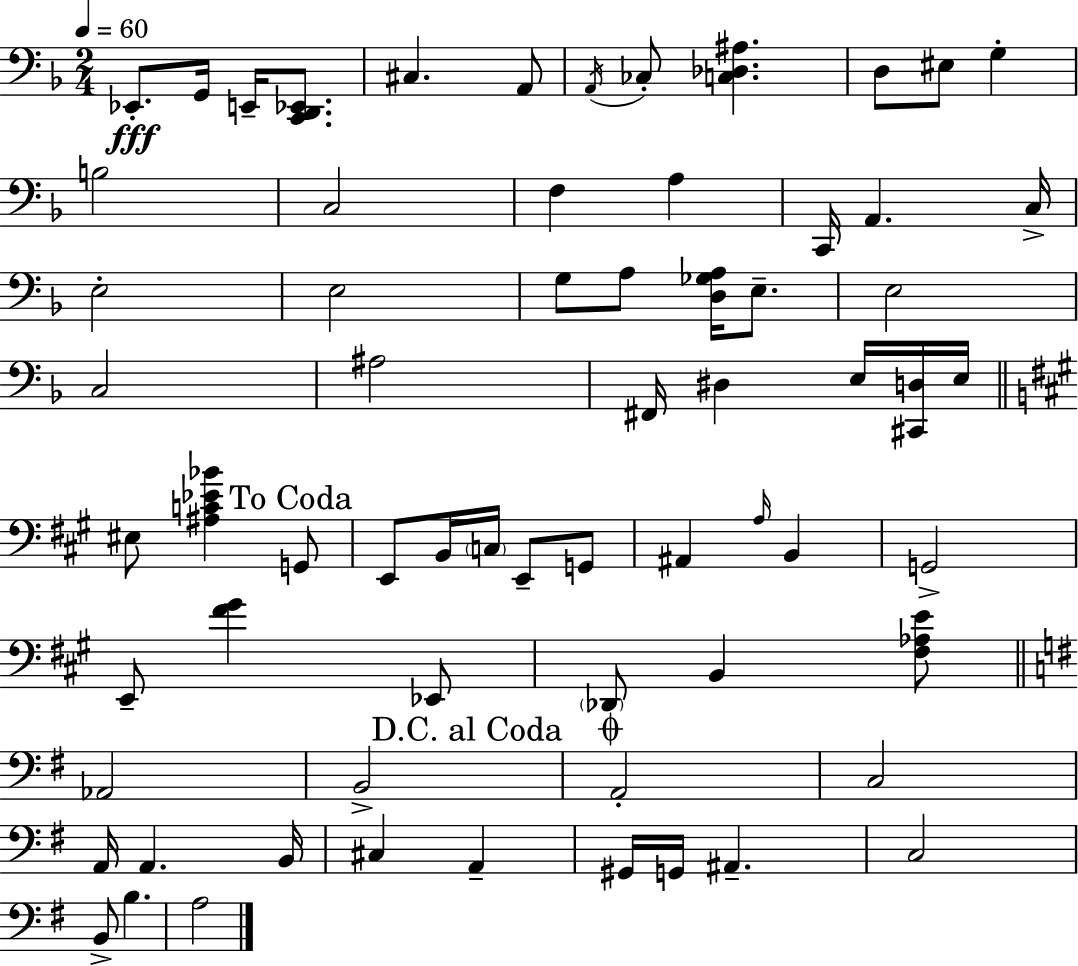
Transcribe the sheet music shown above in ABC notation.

X:1
T:
M:2/4
L:1/8
Q:1/4=60
K:Dm clef=bass
!fff!._E,,3/2 G,,/2 !tenuto!=E,,/2 [C,,D,,_E,,]3/2 | ^C,3 A,, | {/A,,/2} ._C, [=C,_D,^A,]3 | D, ^E, .G,2 |
=B,4 | C,4 | F,2 A,2 | C,,/2 A,,3 !accent!C,/2 |
.E,4 | E,4 | G, A, [D,_G,A,]/2 !tenuto!E,3/2 | E,4 |
C,4 | ^A,4 | ^F,,/2 ^D,2 E,/2 [^C,,=D,]/2 E,/2 ||
K:A clef=bass
^E, [^A,=C_E_B]2 =G,, "^To Coda"| E,, B,,/2 =C,/2 !tenuto!E,, =G,, | ^A,,2 {=A,/2} B,,2 | !accent!=G,,4 |
!tenuto!E,, [FG]2 _E,, | _D,, B,,2 [F,_A,E] ||
K:Em clef=bass
_A,,4 | !accent!B,,4 "^D.C. al Coda"| !coda!.A,,4 | C,4 |
A,,/2 A,,3 B,,/2 | ^C,2 !tenuto!A,,2 | ^G,,/2 =G,,/2 !tenuto!^A,,3 | C,4 |
!accent!B,, B,3 | A,4 |]